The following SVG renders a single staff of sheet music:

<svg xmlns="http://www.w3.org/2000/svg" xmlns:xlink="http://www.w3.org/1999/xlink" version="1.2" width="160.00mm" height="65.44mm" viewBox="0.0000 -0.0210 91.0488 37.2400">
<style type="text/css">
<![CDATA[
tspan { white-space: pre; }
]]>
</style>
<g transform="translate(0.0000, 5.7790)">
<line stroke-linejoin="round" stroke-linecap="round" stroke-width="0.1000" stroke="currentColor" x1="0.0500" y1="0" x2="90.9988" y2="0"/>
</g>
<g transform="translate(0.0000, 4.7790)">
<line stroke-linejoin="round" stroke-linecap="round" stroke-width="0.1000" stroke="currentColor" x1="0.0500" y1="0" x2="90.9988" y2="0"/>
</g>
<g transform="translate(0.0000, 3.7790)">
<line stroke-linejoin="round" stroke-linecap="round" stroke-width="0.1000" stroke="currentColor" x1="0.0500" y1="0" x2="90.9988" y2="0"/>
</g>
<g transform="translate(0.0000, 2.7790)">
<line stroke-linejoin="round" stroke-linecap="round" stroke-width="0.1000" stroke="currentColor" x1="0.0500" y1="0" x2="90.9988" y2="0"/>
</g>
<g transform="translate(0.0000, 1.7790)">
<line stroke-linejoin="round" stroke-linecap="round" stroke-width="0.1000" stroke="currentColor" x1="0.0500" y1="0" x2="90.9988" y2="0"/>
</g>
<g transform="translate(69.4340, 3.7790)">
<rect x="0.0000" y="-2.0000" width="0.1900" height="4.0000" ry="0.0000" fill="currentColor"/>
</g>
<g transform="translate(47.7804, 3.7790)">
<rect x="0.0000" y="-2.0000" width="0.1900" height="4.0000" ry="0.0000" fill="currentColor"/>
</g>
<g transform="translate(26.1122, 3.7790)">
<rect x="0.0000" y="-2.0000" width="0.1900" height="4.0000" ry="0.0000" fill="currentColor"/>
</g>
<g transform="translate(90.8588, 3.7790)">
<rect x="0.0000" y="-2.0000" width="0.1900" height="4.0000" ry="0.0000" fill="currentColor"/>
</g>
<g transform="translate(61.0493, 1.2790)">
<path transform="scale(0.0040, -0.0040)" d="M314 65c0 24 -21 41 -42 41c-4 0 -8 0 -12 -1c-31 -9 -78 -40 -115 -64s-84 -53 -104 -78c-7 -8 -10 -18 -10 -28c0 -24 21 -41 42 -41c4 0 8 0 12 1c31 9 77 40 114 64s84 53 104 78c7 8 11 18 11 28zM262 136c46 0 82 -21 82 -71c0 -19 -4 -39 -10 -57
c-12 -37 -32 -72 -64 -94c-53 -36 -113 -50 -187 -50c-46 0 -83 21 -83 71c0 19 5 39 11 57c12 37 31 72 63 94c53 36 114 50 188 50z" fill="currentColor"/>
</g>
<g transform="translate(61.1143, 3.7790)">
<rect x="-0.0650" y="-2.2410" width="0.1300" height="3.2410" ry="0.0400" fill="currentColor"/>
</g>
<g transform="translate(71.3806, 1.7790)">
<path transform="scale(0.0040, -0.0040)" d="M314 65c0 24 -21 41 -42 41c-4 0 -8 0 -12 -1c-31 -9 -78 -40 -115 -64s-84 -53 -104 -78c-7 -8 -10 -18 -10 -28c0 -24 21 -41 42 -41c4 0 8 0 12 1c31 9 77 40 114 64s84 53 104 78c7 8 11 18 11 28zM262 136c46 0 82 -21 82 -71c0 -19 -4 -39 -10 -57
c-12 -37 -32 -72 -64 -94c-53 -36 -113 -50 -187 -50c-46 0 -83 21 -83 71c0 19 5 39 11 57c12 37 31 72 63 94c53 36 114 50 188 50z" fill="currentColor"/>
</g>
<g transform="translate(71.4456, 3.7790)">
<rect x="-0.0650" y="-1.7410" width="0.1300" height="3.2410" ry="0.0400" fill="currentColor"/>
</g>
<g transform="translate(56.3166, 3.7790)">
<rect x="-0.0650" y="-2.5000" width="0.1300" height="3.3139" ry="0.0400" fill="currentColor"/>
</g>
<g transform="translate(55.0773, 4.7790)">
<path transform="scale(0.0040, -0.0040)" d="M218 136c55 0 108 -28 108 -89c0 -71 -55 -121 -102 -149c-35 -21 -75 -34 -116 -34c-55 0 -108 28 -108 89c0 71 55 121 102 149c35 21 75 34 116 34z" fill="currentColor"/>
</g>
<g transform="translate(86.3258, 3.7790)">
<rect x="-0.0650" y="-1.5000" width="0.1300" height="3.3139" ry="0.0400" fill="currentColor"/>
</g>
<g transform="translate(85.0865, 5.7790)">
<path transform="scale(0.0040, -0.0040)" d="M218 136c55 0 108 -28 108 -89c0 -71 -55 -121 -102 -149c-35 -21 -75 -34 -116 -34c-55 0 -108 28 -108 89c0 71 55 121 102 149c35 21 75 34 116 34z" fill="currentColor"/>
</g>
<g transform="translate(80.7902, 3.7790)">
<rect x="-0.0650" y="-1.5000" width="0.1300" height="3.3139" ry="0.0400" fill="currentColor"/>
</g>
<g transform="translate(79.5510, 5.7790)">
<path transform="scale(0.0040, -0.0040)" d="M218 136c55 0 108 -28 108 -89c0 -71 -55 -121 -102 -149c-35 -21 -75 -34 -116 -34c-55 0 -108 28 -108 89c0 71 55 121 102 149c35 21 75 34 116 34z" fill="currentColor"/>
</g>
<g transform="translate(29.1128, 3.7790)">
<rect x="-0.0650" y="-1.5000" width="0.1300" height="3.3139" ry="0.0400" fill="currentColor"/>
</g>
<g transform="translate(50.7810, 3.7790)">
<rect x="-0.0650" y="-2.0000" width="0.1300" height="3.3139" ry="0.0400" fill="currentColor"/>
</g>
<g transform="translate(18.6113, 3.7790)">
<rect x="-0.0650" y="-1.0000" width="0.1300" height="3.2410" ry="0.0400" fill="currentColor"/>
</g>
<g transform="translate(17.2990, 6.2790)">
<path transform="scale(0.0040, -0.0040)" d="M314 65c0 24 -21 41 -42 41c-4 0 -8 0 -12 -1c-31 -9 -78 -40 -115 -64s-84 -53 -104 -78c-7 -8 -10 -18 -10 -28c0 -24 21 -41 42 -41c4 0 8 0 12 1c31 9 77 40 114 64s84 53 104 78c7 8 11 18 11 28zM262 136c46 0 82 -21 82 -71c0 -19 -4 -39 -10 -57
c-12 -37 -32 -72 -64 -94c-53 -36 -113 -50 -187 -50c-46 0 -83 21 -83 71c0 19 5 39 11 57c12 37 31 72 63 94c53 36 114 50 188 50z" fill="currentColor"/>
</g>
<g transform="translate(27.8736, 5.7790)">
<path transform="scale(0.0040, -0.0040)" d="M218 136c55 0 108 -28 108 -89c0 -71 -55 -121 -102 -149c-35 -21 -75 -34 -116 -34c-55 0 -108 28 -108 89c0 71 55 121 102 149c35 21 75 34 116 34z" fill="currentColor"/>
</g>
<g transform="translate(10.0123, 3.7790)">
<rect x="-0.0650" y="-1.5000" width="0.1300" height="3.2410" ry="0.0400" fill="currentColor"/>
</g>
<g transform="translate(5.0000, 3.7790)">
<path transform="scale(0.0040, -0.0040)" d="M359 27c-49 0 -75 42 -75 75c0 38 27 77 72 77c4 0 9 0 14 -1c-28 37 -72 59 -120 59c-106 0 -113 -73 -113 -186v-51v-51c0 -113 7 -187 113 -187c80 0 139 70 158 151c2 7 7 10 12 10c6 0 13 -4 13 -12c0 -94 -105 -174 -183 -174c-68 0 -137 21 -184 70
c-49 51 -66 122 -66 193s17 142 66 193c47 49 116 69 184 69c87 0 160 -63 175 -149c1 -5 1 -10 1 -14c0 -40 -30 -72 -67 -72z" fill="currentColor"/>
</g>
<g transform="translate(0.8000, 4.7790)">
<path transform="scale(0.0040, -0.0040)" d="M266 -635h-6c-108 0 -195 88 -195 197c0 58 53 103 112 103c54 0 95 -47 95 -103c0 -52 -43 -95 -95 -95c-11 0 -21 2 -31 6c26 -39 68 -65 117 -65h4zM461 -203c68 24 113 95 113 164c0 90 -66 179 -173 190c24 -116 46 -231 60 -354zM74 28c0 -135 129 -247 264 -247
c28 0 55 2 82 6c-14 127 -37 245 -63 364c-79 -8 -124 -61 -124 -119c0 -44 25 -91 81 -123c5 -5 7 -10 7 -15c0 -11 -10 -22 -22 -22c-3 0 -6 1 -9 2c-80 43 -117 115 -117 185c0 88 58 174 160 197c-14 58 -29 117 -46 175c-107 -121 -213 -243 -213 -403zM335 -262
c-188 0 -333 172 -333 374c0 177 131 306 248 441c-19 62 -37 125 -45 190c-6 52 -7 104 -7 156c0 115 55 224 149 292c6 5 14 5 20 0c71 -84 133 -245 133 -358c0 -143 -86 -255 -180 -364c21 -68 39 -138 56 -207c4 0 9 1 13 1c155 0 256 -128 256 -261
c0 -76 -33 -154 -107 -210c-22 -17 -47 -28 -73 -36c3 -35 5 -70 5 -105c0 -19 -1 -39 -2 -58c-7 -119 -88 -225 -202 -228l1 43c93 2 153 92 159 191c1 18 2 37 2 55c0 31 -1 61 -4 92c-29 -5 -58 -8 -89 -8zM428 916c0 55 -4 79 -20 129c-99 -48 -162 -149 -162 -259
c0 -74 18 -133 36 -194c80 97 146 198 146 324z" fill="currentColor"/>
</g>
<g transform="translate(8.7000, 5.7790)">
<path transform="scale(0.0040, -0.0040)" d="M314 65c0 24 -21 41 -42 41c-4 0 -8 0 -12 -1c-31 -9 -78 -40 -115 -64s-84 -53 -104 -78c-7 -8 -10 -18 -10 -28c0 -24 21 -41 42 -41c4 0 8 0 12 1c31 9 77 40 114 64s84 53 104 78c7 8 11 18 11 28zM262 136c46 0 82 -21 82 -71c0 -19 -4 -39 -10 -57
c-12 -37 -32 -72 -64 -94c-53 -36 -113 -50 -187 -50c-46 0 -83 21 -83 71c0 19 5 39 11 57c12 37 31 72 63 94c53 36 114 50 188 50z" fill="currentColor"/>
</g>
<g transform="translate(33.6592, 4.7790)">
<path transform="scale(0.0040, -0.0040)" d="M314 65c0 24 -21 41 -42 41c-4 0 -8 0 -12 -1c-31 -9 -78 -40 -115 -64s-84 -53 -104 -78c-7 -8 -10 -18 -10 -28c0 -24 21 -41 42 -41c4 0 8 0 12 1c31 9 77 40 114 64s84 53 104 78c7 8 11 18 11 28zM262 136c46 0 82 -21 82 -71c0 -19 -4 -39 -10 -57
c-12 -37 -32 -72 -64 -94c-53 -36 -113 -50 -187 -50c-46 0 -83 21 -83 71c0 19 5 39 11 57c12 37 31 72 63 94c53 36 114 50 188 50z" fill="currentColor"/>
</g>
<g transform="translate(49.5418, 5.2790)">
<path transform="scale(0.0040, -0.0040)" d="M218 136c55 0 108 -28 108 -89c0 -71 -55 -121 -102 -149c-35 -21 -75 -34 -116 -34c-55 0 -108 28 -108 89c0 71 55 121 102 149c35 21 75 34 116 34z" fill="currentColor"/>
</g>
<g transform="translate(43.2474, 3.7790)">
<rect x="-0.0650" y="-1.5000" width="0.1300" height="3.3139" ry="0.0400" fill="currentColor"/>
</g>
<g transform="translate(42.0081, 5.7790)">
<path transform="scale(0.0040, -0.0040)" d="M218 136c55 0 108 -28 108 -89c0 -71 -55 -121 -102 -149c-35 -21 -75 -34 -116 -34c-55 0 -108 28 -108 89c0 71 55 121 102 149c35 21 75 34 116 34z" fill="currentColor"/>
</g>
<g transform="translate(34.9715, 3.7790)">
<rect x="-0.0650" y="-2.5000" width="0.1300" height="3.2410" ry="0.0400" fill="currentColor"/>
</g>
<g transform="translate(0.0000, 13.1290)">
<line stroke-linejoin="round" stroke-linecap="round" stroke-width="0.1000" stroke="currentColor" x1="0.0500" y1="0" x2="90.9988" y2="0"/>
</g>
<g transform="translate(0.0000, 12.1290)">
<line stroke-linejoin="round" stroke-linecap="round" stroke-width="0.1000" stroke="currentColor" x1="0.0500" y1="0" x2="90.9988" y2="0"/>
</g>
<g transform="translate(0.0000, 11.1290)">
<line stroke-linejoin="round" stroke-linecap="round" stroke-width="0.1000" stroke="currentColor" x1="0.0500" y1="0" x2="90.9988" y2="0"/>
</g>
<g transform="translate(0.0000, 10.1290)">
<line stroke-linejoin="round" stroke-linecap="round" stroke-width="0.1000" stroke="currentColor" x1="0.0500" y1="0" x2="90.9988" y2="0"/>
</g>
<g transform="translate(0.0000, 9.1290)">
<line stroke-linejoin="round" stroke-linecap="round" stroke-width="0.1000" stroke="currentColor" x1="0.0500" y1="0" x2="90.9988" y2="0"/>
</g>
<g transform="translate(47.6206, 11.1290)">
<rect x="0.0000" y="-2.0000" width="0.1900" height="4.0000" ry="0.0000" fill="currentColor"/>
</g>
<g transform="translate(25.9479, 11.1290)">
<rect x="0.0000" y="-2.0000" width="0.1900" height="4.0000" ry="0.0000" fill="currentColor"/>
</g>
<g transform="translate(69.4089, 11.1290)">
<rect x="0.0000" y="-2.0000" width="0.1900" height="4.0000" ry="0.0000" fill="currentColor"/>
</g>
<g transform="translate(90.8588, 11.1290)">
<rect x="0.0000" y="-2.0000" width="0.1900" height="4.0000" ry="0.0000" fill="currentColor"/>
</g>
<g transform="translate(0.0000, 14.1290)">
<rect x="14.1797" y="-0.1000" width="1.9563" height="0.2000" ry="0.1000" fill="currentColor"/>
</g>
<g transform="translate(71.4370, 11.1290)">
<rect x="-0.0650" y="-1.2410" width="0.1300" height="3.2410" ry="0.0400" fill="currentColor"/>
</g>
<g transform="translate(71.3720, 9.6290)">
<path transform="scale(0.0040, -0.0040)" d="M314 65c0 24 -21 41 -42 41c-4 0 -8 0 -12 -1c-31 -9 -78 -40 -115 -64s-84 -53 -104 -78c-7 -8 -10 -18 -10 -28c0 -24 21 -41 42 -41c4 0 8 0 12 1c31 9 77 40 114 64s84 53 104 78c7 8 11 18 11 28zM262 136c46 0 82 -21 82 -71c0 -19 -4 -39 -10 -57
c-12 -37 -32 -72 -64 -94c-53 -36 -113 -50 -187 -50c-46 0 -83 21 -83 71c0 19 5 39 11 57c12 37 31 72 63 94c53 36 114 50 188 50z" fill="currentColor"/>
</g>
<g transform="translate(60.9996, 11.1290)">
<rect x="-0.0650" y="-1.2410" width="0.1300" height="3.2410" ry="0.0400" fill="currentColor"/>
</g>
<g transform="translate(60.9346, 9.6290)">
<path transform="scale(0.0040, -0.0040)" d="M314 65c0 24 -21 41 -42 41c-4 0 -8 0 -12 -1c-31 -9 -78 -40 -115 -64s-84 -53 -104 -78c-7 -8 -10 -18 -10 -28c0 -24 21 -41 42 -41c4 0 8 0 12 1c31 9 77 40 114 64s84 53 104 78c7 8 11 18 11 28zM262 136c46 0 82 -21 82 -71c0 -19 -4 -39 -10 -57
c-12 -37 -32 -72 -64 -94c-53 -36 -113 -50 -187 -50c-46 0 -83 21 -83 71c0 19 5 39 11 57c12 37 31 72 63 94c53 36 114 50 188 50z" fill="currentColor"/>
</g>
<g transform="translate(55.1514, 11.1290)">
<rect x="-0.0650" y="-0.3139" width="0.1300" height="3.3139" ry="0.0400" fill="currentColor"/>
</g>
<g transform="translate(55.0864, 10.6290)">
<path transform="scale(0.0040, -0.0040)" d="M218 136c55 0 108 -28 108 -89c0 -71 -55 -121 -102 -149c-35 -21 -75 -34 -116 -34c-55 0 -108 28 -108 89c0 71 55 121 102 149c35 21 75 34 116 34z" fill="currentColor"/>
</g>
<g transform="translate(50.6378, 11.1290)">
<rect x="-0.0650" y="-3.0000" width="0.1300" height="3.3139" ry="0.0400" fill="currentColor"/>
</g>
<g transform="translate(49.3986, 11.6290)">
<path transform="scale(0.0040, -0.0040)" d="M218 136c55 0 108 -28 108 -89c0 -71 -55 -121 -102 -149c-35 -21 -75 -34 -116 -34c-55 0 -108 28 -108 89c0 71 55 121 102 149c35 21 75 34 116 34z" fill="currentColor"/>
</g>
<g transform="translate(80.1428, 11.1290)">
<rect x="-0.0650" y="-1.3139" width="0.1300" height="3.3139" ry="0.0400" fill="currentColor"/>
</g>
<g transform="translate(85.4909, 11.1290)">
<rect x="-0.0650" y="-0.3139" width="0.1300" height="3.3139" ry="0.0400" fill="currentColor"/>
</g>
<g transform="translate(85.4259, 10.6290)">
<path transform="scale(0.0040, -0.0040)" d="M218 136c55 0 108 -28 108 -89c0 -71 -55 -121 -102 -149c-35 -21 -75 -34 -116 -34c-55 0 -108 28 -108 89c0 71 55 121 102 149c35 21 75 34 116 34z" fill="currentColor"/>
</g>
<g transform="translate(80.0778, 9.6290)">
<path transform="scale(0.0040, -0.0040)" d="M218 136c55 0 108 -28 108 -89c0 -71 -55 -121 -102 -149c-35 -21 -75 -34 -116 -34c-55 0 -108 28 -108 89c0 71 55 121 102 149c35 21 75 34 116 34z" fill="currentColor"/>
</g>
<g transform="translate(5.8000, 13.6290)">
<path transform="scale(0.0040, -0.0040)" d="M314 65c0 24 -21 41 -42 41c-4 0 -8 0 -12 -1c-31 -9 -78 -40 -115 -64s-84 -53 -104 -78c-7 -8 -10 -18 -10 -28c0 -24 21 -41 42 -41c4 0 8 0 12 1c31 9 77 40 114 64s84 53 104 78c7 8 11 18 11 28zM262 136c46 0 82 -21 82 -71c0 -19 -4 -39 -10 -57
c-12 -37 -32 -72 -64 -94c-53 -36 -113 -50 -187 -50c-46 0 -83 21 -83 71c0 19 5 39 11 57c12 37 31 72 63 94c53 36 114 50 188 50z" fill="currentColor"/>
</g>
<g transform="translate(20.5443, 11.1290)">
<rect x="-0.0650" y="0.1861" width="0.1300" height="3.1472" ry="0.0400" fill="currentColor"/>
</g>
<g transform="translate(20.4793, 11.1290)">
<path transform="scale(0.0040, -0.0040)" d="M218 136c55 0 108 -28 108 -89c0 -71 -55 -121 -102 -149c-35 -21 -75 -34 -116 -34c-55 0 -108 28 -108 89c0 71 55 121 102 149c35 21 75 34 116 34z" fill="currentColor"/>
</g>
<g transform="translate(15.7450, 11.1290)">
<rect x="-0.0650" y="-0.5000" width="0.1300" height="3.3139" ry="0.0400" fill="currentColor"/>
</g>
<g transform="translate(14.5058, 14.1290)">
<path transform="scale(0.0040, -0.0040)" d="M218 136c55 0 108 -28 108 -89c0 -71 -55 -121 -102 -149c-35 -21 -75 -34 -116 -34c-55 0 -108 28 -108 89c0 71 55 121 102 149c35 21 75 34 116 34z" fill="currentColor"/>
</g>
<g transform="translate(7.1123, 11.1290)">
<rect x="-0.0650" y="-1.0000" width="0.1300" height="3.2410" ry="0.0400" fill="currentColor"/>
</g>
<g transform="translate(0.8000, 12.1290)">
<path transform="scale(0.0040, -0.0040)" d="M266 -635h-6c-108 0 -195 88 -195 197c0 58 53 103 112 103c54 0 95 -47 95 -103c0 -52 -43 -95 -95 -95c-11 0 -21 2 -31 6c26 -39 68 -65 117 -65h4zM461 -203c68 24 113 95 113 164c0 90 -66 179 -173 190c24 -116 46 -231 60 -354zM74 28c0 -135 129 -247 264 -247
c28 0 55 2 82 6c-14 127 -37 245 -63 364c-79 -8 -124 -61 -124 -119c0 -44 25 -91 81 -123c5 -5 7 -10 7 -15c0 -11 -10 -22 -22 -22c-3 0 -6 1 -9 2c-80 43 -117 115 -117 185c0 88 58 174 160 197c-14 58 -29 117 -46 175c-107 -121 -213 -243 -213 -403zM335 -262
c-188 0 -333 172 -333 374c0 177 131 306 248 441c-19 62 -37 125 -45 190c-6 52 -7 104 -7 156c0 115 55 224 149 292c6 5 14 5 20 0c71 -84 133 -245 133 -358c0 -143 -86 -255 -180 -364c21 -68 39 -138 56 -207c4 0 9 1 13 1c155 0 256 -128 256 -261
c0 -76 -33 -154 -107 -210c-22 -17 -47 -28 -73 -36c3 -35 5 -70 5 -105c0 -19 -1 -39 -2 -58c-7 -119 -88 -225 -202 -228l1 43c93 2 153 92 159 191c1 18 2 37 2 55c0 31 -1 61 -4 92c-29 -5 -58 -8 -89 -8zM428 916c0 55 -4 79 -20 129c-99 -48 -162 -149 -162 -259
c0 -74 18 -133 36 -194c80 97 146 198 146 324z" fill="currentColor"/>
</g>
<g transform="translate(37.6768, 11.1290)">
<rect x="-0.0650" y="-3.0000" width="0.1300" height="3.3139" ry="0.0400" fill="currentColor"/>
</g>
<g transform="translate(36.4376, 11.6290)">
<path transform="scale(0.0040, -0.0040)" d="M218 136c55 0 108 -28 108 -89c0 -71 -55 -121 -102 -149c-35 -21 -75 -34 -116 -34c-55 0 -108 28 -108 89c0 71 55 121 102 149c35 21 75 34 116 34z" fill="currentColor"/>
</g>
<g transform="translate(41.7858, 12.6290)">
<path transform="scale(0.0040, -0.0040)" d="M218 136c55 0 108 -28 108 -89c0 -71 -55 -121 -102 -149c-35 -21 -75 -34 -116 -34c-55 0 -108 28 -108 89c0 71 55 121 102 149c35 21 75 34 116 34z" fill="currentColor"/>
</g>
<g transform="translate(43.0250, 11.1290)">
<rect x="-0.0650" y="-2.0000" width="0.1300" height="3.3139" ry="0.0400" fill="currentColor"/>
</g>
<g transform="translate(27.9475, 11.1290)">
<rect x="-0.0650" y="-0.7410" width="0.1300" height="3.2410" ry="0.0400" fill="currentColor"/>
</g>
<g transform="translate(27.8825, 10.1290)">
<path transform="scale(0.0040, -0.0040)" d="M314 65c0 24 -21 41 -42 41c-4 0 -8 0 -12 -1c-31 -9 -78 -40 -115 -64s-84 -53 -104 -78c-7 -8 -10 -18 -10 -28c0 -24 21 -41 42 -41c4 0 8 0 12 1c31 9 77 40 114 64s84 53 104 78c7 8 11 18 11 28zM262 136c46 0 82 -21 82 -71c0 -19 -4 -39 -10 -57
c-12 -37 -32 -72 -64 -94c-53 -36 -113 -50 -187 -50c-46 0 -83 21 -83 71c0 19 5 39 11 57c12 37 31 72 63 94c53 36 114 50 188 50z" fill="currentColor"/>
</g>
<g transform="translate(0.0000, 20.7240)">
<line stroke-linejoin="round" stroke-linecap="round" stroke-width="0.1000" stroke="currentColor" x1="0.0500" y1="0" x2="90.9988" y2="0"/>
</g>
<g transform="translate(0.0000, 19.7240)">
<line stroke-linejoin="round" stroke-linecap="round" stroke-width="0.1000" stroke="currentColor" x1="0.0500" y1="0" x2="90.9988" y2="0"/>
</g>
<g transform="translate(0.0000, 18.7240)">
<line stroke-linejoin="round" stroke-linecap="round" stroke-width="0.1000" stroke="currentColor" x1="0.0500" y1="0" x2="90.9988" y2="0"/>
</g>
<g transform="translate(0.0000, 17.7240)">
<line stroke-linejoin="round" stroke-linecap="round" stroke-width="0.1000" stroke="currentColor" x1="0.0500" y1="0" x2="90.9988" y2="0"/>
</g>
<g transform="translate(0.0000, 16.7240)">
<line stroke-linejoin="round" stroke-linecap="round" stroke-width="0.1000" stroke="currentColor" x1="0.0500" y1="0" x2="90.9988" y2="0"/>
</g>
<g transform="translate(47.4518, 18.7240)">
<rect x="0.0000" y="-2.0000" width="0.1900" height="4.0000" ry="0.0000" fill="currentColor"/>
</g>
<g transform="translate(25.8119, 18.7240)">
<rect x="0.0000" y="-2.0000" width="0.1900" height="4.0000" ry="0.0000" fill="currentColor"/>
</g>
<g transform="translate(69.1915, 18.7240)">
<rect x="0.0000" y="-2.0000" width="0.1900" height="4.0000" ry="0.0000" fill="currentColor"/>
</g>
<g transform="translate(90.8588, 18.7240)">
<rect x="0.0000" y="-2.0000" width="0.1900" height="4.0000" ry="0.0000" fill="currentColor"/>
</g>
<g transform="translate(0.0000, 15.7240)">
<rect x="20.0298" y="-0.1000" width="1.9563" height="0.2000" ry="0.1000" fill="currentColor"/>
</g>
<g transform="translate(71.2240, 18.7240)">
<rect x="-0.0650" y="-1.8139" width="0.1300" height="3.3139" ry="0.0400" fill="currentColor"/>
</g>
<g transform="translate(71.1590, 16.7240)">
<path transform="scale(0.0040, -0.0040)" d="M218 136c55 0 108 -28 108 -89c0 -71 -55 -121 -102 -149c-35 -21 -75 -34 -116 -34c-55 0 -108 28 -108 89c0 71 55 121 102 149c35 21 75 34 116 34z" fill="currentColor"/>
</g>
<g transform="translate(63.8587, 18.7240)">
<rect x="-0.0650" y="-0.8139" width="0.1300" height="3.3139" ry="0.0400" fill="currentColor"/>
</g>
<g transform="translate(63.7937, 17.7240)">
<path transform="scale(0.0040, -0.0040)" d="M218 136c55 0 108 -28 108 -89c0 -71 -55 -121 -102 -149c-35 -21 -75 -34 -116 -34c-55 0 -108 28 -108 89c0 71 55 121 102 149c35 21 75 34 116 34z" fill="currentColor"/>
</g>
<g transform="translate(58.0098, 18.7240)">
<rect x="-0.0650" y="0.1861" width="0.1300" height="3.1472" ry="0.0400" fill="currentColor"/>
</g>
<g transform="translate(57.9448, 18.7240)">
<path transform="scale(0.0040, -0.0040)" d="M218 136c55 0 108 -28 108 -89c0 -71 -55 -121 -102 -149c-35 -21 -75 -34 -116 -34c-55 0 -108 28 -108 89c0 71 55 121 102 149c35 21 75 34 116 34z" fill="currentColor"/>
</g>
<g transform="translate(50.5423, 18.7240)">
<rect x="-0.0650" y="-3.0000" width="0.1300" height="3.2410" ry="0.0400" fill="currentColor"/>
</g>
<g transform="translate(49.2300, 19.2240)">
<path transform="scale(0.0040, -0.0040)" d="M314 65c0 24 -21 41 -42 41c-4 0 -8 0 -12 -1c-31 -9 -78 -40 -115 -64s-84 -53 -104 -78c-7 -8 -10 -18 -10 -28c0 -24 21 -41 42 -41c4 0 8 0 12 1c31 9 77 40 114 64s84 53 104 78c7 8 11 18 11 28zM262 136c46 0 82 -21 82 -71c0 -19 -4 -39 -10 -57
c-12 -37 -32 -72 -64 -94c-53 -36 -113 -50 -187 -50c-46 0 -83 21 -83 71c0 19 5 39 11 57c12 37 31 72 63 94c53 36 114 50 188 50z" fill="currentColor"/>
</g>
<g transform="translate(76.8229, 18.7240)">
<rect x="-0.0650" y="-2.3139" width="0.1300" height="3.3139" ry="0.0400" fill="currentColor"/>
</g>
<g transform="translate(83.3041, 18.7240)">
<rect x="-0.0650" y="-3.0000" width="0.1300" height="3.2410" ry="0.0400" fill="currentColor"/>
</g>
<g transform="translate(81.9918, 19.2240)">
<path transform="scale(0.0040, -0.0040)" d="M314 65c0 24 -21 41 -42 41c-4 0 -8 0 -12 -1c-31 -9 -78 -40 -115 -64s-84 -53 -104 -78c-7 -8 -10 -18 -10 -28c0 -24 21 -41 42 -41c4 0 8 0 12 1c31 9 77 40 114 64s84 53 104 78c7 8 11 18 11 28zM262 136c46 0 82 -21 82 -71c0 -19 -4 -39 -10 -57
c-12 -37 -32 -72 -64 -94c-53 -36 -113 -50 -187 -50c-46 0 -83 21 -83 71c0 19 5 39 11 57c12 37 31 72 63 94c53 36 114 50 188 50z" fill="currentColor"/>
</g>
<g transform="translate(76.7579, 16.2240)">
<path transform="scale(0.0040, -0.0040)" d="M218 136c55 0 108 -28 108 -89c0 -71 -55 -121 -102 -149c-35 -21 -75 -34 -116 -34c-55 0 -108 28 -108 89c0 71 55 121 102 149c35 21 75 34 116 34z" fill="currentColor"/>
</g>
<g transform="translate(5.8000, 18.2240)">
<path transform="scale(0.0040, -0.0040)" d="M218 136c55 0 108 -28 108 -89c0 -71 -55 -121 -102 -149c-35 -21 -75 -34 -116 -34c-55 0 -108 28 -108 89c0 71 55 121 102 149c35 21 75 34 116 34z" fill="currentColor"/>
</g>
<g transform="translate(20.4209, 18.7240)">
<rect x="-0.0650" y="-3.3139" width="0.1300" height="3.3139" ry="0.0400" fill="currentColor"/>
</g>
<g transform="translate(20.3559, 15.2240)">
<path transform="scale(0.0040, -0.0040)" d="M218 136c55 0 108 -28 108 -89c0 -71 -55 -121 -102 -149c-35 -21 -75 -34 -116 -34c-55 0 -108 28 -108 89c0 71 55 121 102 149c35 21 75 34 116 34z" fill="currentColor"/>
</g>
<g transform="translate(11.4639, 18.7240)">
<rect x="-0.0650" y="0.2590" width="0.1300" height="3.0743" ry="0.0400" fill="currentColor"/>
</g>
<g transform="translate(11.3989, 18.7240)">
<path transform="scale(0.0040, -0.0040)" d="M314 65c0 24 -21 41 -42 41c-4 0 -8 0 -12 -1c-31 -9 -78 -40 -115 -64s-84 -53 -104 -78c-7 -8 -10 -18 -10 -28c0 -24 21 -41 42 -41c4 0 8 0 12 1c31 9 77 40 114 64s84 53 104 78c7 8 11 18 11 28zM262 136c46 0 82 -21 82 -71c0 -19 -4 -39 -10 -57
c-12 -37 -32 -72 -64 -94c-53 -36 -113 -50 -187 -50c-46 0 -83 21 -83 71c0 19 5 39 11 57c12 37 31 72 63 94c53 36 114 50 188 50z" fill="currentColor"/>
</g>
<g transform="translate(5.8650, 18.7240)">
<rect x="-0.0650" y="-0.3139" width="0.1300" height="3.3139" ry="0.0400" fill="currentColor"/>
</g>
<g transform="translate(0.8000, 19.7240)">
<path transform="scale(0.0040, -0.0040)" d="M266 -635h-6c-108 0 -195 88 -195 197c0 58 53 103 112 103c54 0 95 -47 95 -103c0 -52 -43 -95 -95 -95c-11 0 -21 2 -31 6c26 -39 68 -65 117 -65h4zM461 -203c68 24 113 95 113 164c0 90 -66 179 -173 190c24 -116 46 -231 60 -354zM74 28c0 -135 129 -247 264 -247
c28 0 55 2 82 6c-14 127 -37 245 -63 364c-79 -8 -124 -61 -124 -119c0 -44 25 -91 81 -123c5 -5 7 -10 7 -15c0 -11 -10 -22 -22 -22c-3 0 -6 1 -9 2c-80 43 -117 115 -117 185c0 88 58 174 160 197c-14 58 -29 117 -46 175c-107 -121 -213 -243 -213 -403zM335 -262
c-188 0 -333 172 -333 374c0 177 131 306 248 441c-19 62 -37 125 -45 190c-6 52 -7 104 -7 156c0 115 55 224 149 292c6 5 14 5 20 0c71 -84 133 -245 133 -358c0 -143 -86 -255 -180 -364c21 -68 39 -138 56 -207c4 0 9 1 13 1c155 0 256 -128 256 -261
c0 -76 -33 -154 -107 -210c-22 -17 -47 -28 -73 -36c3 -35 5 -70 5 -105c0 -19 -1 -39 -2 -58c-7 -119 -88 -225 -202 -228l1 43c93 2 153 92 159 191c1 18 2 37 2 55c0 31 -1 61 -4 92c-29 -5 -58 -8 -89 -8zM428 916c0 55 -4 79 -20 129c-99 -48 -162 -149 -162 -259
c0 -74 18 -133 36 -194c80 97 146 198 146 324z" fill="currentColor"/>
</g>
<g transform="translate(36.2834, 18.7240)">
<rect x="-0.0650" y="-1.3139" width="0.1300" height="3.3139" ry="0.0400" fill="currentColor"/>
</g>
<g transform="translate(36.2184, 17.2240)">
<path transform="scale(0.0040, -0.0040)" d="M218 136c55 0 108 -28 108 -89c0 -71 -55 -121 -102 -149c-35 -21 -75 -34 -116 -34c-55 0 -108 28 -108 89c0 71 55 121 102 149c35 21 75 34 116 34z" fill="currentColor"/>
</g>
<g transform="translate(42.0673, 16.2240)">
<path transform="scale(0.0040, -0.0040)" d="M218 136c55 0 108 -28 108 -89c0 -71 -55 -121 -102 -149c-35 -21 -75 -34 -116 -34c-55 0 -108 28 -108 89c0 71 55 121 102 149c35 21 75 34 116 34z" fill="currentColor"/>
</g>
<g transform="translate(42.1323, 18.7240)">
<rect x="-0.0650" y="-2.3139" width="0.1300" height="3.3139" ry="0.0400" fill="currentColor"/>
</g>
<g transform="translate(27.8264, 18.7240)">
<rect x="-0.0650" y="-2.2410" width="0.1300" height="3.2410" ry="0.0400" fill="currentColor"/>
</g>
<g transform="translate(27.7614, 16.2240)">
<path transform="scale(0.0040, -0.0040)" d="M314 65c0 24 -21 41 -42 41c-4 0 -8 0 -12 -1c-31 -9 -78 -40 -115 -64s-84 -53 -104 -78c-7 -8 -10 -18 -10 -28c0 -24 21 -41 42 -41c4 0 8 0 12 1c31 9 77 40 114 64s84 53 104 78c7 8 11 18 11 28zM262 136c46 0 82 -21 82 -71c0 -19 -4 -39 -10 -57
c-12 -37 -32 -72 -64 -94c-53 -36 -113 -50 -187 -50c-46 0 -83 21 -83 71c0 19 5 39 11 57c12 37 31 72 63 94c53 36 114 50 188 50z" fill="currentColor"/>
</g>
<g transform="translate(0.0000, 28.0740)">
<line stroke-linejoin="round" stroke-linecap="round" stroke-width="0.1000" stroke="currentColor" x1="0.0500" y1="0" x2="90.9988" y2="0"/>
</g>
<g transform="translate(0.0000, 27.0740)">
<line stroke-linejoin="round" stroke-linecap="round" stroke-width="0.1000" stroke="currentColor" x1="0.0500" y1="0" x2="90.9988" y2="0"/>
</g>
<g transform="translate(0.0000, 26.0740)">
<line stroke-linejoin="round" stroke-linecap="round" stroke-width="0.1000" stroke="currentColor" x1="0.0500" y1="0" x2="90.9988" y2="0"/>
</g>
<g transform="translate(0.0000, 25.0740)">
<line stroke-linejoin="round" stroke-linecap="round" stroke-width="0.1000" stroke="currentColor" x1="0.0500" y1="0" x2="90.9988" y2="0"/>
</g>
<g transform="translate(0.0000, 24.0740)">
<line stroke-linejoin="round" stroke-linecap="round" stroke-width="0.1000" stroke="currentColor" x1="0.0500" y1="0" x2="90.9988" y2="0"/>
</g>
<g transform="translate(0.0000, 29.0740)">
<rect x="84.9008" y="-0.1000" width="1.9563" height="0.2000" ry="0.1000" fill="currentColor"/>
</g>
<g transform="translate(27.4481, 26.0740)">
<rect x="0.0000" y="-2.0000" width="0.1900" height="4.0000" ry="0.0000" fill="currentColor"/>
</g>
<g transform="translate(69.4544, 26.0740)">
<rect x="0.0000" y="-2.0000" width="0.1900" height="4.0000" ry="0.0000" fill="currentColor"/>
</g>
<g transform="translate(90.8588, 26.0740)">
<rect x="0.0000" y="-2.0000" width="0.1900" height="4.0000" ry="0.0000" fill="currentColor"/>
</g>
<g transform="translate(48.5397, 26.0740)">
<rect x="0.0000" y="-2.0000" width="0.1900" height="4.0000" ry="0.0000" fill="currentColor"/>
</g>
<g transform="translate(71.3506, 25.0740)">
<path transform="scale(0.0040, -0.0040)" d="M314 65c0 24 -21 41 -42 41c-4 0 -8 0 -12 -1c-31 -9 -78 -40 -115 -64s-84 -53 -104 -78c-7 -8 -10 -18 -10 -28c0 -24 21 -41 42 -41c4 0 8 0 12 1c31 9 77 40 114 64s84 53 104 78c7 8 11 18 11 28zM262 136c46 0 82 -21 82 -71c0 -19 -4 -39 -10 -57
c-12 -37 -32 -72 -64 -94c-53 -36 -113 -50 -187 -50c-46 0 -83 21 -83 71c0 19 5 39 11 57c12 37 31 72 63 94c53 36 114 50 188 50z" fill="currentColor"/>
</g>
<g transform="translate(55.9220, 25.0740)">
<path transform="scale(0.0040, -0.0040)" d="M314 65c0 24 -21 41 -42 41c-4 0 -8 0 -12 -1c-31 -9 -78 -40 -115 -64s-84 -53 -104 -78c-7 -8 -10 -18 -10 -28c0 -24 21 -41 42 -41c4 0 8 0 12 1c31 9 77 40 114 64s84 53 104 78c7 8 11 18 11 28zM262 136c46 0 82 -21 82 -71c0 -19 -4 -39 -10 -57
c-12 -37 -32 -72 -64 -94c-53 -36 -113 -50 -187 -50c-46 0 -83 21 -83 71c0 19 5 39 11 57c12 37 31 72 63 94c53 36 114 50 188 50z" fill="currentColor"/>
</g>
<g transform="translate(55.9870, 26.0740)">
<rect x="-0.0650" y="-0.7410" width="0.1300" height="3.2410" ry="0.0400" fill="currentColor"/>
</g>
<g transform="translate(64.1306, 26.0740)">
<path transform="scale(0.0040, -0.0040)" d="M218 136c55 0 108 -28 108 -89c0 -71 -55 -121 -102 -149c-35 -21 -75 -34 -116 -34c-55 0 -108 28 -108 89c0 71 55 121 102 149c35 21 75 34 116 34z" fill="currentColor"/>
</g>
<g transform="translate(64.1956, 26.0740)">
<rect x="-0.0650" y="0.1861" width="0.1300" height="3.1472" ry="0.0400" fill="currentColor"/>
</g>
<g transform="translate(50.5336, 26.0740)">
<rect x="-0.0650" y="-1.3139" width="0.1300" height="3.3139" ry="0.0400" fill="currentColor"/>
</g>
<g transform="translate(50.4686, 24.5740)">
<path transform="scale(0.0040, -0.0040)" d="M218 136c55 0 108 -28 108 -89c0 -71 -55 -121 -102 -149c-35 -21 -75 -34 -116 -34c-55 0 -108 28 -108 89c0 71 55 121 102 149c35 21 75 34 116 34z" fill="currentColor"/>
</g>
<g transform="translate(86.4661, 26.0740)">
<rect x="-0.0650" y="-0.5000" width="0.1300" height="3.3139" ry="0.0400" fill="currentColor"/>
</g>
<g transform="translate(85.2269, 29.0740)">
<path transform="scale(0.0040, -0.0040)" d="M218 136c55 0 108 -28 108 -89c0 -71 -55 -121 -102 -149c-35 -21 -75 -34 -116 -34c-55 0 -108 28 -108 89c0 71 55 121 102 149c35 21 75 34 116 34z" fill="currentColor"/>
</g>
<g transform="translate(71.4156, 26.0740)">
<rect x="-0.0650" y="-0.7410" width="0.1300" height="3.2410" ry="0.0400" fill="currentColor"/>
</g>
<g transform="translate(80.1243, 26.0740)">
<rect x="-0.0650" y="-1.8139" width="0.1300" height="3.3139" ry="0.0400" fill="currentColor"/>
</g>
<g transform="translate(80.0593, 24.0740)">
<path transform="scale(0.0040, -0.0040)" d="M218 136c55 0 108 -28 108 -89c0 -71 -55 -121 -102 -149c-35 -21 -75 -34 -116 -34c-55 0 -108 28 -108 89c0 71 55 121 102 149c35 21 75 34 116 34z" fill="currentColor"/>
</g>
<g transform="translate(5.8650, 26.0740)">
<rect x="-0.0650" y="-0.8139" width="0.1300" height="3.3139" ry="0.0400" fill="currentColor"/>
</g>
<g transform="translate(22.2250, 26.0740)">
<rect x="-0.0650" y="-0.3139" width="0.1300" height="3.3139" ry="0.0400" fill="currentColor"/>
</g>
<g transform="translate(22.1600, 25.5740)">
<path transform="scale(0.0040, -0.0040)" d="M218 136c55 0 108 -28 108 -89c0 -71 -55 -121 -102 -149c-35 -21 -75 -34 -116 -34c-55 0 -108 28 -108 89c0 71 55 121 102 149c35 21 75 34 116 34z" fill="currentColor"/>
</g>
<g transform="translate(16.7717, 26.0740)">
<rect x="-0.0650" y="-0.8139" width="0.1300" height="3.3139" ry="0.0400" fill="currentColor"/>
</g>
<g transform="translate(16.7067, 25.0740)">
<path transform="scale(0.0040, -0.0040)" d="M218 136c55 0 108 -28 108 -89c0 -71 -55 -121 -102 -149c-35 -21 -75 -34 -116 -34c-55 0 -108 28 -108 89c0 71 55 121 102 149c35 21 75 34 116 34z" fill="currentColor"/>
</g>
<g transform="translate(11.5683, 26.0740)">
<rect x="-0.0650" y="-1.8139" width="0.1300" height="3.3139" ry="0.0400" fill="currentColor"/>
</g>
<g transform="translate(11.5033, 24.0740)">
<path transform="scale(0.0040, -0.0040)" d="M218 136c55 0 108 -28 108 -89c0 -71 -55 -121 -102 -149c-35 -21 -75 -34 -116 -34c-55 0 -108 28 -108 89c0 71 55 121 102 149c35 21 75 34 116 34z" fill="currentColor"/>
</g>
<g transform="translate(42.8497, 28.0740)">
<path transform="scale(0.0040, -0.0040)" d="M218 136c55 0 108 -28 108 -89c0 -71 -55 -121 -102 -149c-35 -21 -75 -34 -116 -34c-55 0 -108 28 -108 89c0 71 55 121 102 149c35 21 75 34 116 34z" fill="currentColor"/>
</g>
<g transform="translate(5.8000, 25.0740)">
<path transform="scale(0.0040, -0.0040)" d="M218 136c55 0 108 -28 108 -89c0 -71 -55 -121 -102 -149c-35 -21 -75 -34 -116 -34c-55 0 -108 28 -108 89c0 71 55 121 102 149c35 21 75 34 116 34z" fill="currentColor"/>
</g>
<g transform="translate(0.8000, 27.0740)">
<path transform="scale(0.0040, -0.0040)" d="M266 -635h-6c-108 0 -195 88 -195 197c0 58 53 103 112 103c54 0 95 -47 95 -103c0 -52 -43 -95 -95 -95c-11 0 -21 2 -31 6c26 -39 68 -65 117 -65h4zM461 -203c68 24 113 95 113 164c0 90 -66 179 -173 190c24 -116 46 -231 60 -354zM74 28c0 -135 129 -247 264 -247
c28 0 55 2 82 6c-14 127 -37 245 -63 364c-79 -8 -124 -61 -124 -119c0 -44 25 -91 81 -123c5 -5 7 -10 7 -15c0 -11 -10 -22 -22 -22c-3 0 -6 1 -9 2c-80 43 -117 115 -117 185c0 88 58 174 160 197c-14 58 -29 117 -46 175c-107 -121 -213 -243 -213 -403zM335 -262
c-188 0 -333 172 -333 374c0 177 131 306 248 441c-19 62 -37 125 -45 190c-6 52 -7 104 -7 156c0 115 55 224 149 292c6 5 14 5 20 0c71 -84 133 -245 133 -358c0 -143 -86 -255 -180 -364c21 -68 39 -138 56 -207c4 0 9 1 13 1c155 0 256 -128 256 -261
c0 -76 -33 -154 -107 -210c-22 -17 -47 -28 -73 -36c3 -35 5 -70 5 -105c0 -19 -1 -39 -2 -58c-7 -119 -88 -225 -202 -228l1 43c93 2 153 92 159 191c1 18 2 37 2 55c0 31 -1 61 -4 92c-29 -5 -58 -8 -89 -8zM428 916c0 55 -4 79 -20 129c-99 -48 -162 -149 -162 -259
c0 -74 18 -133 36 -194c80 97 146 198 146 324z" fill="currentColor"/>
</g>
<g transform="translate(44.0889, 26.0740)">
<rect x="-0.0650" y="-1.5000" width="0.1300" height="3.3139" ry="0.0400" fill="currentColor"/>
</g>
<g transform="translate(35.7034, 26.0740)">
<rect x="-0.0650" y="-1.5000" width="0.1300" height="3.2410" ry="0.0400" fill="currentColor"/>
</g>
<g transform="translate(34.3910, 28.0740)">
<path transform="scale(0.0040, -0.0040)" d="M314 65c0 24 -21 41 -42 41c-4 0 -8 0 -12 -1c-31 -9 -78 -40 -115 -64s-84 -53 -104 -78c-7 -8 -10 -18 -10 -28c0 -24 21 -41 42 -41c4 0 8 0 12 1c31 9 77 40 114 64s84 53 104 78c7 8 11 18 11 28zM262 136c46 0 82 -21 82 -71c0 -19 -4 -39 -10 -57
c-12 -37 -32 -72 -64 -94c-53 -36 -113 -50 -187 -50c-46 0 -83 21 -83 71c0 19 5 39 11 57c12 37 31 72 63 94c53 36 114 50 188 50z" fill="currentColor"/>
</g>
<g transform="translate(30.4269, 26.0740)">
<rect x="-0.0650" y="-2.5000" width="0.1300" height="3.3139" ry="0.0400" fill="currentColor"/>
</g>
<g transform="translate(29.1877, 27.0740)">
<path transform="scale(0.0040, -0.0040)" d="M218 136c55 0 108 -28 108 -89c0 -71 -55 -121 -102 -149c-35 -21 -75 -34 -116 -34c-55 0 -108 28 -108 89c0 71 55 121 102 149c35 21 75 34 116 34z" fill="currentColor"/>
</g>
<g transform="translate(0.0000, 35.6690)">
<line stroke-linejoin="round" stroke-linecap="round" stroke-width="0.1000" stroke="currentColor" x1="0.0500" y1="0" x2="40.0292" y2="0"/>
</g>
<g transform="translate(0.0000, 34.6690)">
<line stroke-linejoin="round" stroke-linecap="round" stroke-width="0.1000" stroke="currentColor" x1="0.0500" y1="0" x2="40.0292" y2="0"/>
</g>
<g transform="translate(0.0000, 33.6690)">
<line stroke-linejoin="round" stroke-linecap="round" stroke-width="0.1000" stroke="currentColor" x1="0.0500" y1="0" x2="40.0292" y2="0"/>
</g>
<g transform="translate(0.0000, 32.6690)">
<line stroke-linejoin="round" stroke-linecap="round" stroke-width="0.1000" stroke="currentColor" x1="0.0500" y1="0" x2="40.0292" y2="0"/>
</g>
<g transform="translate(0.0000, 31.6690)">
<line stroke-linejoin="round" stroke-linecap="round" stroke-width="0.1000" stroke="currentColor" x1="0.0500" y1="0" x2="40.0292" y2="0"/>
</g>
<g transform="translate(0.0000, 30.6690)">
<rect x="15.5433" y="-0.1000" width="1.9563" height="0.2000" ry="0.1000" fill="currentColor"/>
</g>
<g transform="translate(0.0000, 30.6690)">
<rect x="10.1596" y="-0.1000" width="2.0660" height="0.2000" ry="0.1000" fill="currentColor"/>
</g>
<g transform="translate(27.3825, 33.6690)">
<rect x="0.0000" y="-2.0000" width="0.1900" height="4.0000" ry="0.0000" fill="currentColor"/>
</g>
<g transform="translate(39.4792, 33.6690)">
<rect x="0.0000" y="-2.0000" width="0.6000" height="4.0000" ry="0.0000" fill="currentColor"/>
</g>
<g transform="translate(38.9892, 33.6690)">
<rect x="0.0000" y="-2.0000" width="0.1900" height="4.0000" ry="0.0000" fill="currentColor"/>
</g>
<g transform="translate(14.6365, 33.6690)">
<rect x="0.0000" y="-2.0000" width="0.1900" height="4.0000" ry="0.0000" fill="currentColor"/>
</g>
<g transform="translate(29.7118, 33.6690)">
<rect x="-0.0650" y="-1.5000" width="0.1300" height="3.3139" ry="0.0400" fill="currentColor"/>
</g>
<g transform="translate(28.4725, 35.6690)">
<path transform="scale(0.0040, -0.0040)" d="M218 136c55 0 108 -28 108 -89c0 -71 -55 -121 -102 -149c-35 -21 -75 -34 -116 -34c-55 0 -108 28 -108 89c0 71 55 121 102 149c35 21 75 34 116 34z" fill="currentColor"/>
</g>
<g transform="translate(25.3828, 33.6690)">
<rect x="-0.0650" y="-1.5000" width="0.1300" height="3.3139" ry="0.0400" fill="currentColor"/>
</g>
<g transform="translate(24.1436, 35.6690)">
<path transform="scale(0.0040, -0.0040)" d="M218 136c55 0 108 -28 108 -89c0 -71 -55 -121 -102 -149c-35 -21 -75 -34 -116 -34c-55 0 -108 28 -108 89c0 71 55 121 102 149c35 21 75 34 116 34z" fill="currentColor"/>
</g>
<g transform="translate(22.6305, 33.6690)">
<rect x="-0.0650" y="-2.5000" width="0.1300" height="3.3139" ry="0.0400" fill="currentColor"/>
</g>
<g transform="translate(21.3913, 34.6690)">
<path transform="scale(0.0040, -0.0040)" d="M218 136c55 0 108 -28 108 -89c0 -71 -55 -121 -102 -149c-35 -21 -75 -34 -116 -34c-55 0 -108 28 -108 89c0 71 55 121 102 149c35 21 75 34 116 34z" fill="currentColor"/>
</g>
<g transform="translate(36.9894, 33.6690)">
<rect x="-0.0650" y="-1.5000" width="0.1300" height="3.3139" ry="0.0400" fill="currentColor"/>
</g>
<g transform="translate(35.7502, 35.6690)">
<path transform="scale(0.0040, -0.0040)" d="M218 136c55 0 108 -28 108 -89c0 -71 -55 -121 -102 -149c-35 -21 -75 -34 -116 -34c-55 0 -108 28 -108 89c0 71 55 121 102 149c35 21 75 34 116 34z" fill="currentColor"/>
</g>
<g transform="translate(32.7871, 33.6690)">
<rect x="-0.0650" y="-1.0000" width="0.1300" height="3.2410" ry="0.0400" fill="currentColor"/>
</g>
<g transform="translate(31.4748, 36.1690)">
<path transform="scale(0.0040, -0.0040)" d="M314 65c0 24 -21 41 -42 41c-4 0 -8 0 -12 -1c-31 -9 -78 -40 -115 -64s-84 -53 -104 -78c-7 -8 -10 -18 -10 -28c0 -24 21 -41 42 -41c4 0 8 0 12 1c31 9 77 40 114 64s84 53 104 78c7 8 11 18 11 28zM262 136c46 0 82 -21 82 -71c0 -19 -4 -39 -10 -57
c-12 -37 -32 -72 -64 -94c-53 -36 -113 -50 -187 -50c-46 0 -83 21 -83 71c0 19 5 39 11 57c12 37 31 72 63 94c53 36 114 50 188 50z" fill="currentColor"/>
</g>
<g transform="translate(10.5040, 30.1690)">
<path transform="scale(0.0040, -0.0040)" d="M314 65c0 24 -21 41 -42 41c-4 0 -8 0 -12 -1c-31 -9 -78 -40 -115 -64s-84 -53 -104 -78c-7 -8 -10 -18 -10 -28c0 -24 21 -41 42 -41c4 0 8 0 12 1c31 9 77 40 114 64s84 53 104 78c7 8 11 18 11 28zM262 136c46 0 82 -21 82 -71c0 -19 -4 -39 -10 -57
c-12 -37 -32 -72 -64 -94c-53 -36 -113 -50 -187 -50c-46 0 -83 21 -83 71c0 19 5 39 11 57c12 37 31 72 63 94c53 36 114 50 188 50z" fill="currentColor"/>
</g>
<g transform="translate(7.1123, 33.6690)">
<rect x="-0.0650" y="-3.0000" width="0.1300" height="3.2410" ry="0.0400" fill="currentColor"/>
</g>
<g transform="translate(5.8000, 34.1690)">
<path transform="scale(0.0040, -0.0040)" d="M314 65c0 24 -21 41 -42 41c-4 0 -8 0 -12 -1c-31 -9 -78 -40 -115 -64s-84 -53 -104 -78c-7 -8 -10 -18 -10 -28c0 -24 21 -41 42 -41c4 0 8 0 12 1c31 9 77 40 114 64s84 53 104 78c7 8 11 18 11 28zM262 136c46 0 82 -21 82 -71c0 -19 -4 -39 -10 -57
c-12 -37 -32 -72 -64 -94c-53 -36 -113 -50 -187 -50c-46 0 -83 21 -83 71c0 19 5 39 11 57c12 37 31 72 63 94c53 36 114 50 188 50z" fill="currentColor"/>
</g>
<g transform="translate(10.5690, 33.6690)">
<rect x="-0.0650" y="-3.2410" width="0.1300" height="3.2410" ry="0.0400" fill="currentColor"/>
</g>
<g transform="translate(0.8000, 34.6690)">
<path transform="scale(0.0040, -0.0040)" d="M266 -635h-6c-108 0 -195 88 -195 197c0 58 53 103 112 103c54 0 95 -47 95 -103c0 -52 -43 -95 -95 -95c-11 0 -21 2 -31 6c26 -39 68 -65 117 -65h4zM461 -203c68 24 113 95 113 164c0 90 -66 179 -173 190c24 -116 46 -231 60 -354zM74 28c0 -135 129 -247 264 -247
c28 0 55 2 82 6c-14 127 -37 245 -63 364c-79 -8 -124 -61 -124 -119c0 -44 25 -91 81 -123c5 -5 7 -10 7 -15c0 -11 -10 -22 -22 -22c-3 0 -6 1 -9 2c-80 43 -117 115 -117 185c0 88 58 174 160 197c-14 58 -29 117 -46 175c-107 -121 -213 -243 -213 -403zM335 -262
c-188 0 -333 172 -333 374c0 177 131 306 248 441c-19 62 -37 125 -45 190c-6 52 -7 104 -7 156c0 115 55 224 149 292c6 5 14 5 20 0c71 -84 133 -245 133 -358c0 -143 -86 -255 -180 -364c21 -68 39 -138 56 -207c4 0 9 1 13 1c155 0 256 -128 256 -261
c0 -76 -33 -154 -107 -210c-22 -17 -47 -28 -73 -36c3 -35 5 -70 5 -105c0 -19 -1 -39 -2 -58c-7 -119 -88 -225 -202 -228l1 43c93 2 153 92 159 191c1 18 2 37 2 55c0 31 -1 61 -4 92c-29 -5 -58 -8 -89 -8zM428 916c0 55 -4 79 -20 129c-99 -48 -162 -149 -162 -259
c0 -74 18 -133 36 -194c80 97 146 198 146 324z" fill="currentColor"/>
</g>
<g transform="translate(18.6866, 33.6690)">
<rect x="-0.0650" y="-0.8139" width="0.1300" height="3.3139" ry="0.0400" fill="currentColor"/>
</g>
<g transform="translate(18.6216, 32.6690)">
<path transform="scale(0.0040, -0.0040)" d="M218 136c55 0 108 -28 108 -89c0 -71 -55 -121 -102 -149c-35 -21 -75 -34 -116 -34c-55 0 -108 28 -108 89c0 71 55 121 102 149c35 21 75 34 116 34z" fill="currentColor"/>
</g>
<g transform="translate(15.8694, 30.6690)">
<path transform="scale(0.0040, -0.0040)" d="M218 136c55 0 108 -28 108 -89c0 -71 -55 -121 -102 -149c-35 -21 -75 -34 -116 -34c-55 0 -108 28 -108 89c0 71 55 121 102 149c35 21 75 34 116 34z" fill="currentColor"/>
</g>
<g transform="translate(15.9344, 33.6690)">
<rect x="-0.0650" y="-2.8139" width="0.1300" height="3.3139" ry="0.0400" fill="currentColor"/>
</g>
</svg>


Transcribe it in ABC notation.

X:1
T:
M:C
L:1/8
K:C
E4 D4 | E2 G4 E2 | F2 G2 g4 | f4 E2 E2 |
D4 C2 B2 | d4 A2 F2 | A2 c2 e4 | e4 e2 c2 |
c2 B4 b2 | g4 e2 g2 | A4 B2 d2 | f2 g2 A4 |
d2 f2 d2 c2 | G2 E4 E2 | e2 d4 B2 | d4 f2 C2 |
A4 b4 | a2 d2 G2 E2 | E2 D4 E2 |]